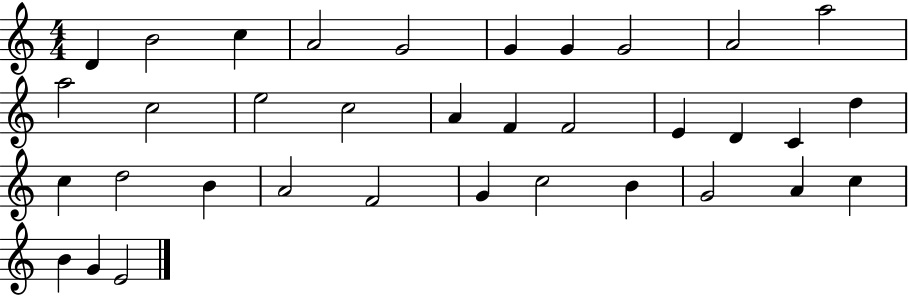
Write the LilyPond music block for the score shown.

{
  \clef treble
  \numericTimeSignature
  \time 4/4
  \key c \major
  d'4 b'2 c''4 | a'2 g'2 | g'4 g'4 g'2 | a'2 a''2 | \break a''2 c''2 | e''2 c''2 | a'4 f'4 f'2 | e'4 d'4 c'4 d''4 | \break c''4 d''2 b'4 | a'2 f'2 | g'4 c''2 b'4 | g'2 a'4 c''4 | \break b'4 g'4 e'2 | \bar "|."
}